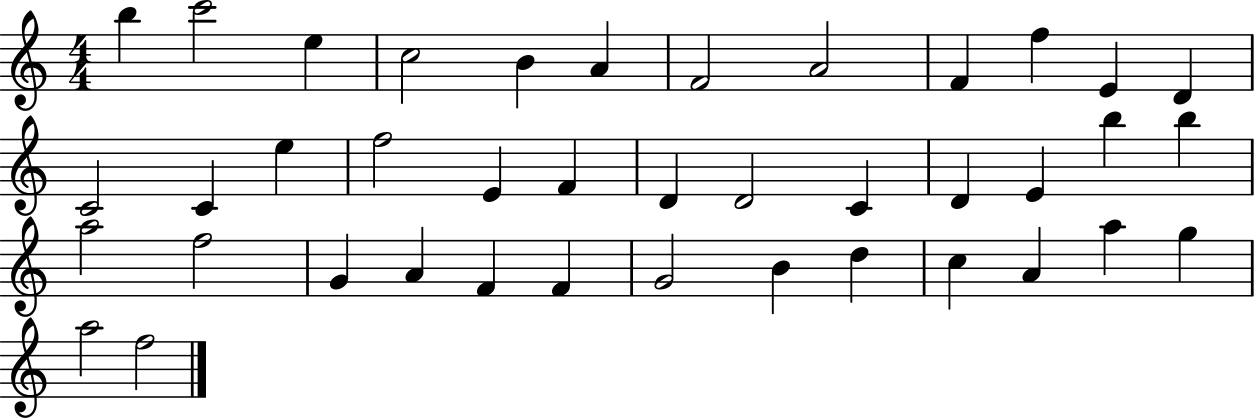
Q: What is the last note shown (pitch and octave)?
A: F5